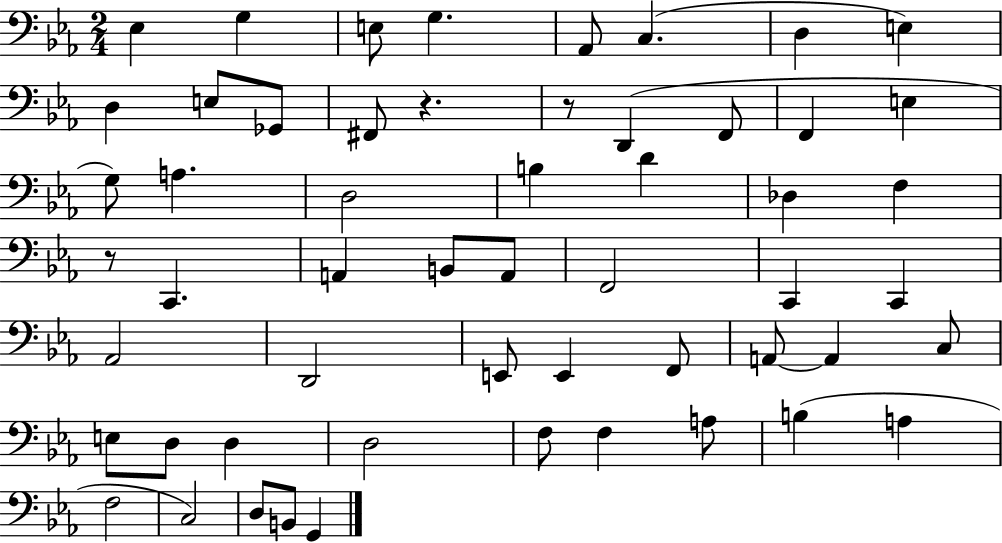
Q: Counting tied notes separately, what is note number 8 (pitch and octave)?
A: E3